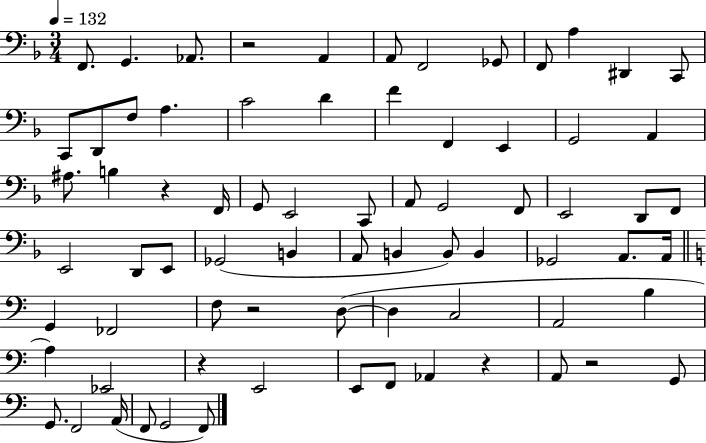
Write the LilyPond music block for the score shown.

{
  \clef bass
  \numericTimeSignature
  \time 3/4
  \key f \major
  \tempo 4 = 132
  f,8. g,4. aes,8. | r2 a,4 | a,8 f,2 ges,8 | f,8 a4 dis,4 c,8 | \break c,8 d,8 f8 a4. | c'2 d'4 | f'4 f,4 e,4 | g,2 a,4 | \break ais8. b4 r4 f,16 | g,8 e,2 c,8 | a,8 g,2 f,8 | e,2 d,8 f,8 | \break e,2 d,8 e,8 | ges,2( b,4 | a,8 b,4 b,8) b,4 | ges,2 a,8. a,16 | \break \bar "||" \break \key a \minor g,4 fes,2 | f8 r2 d8~( | d4 c2 | a,2 b4 | \break a4) ees,2 | r4 e,2 | e,8 f,8 aes,4 r4 | a,8 r2 g,8 | \break g,8. f,2 a,16( | f,8 g,2 f,8) | \bar "|."
}